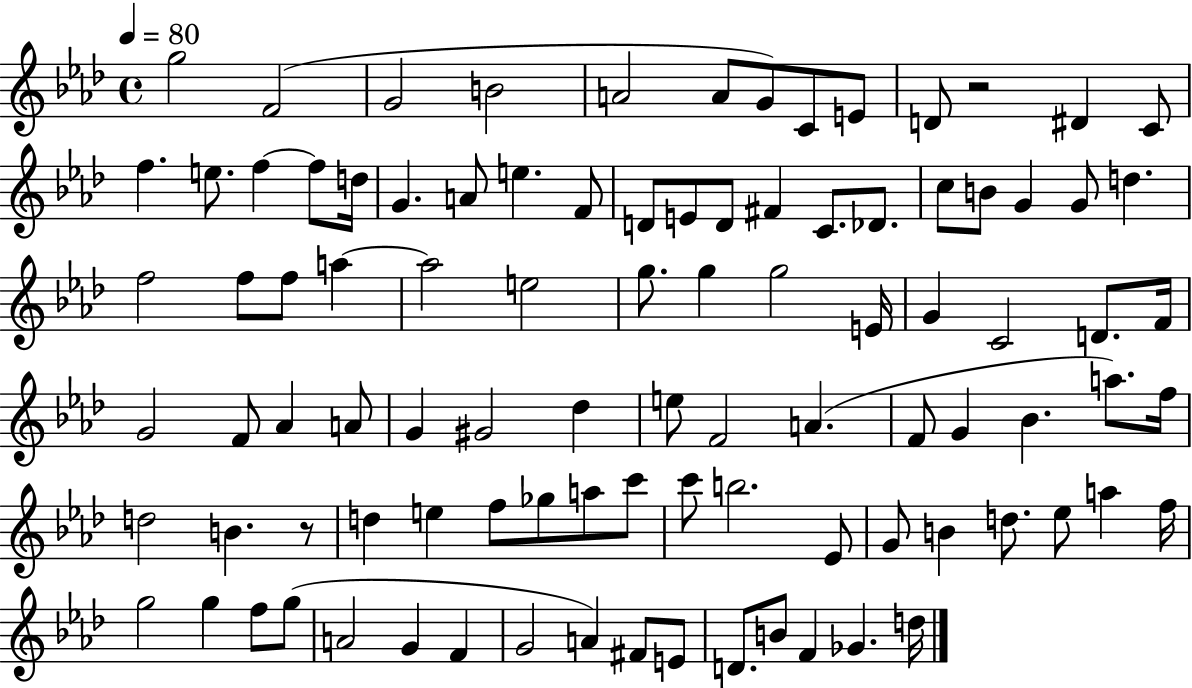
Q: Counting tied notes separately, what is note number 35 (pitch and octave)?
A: F5